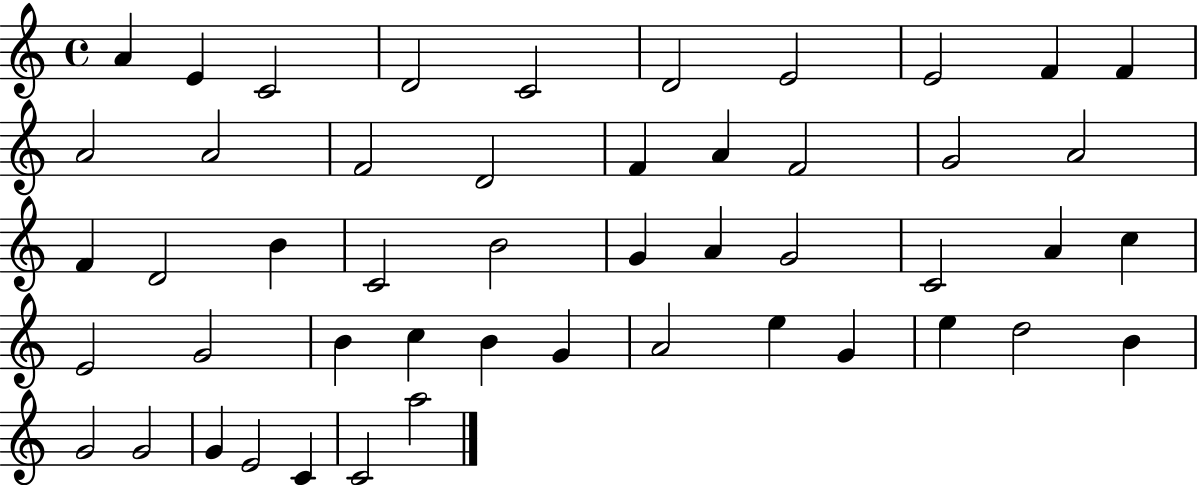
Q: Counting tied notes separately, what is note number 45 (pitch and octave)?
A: G4